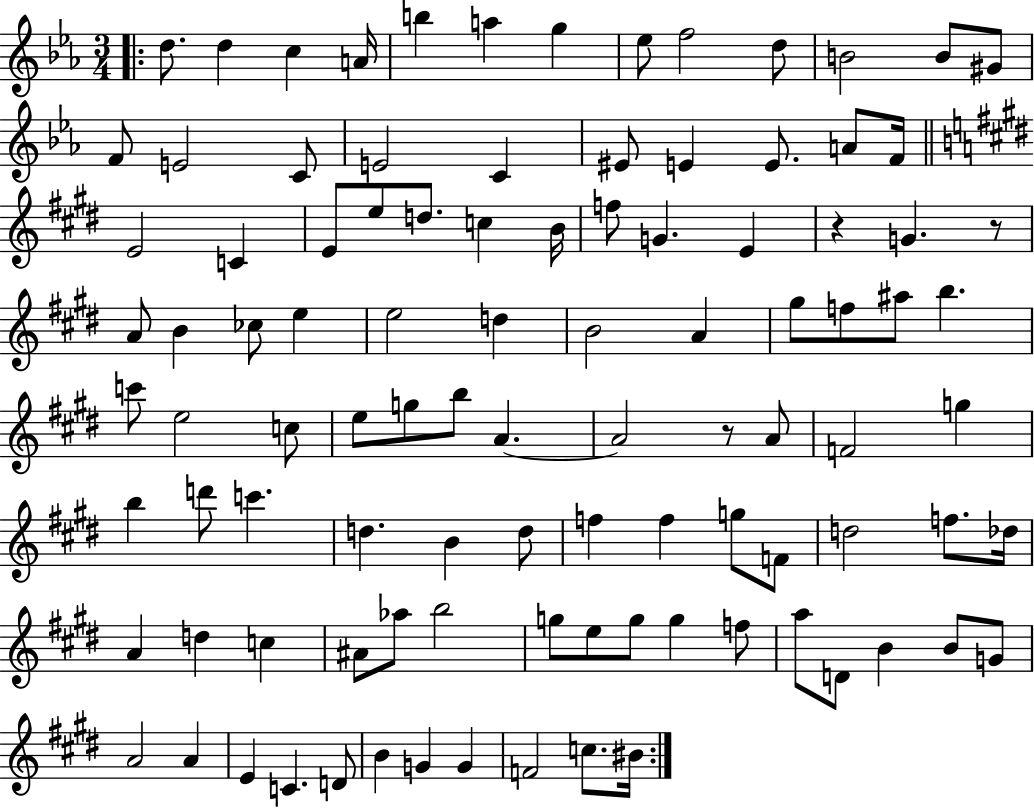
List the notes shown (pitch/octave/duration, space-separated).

D5/e. D5/q C5/q A4/s B5/q A5/q G5/q Eb5/e F5/h D5/e B4/h B4/e G#4/e F4/e E4/h C4/e E4/h C4/q E#4/e E4/q E4/e. A4/e F4/s E4/h C4/q E4/e E5/e D5/e. C5/q B4/s F5/e G4/q. E4/q R/q G4/q. R/e A4/e B4/q Cb5/e E5/q E5/h D5/q B4/h A4/q G#5/e F5/e A#5/e B5/q. C6/e E5/h C5/e E5/e G5/e B5/e A4/q. A4/h R/e A4/e F4/h G5/q B5/q D6/e C6/q. D5/q. B4/q D5/e F5/q F5/q G5/e F4/e D5/h F5/e. Db5/s A4/q D5/q C5/q A#4/e Ab5/e B5/h G5/e E5/e G5/e G5/q F5/e A5/e D4/e B4/q B4/e G4/e A4/h A4/q E4/q C4/q. D4/e B4/q G4/q G4/q F4/h C5/e. B#4/s